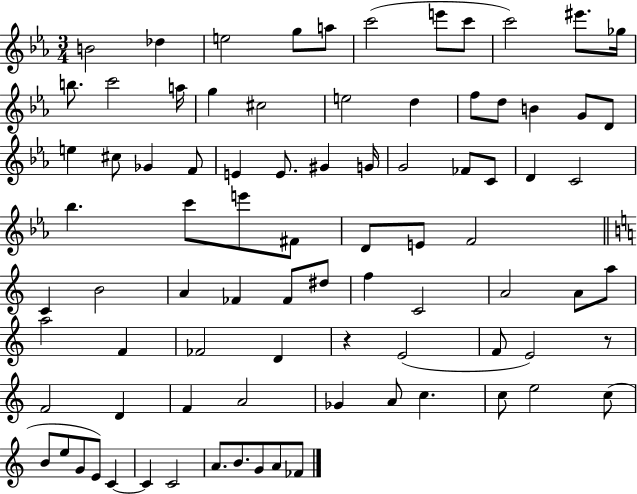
{
  \clef treble
  \numericTimeSignature
  \time 3/4
  \key ees \major
  b'2 des''4 | e''2 g''8 a''8 | c'''2( e'''8 c'''8 | c'''2) eis'''8. ges''16 | \break b''8. c'''2 a''16 | g''4 cis''2 | e''2 d''4 | f''8 d''8 b'4 g'8 d'8 | \break e''4 cis''8 ges'4 f'8 | e'4 e'8. gis'4 g'16 | g'2 fes'8 c'8 | d'4 c'2 | \break bes''4. c'''8 e'''8 fis'8 | d'8 e'8 f'2 | \bar "||" \break \key c \major c'4 b'2 | a'4 fes'4 fes'8 dis''8 | f''4 c'2 | a'2 a'8 a''8 | \break a''2 f'4 | fes'2 d'4 | r4 e'2( | f'8 e'2) r8 | \break f'2 d'4 | f'4 a'2 | ges'4 a'8 c''4. | c''8 e''2 c''8( | \break b'8 e''8 g'8 e'8) c'4~ | c'4 c'2 | a'8. b'8. g'8 a'8 fes'8 | \bar "|."
}